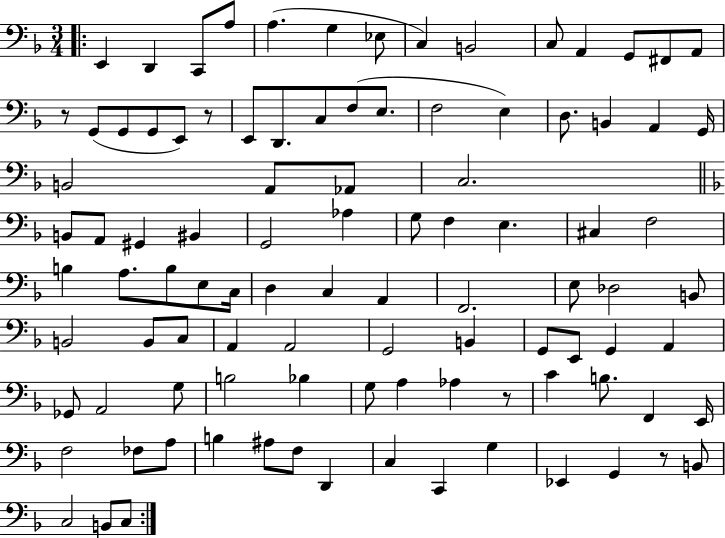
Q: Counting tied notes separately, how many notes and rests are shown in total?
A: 99